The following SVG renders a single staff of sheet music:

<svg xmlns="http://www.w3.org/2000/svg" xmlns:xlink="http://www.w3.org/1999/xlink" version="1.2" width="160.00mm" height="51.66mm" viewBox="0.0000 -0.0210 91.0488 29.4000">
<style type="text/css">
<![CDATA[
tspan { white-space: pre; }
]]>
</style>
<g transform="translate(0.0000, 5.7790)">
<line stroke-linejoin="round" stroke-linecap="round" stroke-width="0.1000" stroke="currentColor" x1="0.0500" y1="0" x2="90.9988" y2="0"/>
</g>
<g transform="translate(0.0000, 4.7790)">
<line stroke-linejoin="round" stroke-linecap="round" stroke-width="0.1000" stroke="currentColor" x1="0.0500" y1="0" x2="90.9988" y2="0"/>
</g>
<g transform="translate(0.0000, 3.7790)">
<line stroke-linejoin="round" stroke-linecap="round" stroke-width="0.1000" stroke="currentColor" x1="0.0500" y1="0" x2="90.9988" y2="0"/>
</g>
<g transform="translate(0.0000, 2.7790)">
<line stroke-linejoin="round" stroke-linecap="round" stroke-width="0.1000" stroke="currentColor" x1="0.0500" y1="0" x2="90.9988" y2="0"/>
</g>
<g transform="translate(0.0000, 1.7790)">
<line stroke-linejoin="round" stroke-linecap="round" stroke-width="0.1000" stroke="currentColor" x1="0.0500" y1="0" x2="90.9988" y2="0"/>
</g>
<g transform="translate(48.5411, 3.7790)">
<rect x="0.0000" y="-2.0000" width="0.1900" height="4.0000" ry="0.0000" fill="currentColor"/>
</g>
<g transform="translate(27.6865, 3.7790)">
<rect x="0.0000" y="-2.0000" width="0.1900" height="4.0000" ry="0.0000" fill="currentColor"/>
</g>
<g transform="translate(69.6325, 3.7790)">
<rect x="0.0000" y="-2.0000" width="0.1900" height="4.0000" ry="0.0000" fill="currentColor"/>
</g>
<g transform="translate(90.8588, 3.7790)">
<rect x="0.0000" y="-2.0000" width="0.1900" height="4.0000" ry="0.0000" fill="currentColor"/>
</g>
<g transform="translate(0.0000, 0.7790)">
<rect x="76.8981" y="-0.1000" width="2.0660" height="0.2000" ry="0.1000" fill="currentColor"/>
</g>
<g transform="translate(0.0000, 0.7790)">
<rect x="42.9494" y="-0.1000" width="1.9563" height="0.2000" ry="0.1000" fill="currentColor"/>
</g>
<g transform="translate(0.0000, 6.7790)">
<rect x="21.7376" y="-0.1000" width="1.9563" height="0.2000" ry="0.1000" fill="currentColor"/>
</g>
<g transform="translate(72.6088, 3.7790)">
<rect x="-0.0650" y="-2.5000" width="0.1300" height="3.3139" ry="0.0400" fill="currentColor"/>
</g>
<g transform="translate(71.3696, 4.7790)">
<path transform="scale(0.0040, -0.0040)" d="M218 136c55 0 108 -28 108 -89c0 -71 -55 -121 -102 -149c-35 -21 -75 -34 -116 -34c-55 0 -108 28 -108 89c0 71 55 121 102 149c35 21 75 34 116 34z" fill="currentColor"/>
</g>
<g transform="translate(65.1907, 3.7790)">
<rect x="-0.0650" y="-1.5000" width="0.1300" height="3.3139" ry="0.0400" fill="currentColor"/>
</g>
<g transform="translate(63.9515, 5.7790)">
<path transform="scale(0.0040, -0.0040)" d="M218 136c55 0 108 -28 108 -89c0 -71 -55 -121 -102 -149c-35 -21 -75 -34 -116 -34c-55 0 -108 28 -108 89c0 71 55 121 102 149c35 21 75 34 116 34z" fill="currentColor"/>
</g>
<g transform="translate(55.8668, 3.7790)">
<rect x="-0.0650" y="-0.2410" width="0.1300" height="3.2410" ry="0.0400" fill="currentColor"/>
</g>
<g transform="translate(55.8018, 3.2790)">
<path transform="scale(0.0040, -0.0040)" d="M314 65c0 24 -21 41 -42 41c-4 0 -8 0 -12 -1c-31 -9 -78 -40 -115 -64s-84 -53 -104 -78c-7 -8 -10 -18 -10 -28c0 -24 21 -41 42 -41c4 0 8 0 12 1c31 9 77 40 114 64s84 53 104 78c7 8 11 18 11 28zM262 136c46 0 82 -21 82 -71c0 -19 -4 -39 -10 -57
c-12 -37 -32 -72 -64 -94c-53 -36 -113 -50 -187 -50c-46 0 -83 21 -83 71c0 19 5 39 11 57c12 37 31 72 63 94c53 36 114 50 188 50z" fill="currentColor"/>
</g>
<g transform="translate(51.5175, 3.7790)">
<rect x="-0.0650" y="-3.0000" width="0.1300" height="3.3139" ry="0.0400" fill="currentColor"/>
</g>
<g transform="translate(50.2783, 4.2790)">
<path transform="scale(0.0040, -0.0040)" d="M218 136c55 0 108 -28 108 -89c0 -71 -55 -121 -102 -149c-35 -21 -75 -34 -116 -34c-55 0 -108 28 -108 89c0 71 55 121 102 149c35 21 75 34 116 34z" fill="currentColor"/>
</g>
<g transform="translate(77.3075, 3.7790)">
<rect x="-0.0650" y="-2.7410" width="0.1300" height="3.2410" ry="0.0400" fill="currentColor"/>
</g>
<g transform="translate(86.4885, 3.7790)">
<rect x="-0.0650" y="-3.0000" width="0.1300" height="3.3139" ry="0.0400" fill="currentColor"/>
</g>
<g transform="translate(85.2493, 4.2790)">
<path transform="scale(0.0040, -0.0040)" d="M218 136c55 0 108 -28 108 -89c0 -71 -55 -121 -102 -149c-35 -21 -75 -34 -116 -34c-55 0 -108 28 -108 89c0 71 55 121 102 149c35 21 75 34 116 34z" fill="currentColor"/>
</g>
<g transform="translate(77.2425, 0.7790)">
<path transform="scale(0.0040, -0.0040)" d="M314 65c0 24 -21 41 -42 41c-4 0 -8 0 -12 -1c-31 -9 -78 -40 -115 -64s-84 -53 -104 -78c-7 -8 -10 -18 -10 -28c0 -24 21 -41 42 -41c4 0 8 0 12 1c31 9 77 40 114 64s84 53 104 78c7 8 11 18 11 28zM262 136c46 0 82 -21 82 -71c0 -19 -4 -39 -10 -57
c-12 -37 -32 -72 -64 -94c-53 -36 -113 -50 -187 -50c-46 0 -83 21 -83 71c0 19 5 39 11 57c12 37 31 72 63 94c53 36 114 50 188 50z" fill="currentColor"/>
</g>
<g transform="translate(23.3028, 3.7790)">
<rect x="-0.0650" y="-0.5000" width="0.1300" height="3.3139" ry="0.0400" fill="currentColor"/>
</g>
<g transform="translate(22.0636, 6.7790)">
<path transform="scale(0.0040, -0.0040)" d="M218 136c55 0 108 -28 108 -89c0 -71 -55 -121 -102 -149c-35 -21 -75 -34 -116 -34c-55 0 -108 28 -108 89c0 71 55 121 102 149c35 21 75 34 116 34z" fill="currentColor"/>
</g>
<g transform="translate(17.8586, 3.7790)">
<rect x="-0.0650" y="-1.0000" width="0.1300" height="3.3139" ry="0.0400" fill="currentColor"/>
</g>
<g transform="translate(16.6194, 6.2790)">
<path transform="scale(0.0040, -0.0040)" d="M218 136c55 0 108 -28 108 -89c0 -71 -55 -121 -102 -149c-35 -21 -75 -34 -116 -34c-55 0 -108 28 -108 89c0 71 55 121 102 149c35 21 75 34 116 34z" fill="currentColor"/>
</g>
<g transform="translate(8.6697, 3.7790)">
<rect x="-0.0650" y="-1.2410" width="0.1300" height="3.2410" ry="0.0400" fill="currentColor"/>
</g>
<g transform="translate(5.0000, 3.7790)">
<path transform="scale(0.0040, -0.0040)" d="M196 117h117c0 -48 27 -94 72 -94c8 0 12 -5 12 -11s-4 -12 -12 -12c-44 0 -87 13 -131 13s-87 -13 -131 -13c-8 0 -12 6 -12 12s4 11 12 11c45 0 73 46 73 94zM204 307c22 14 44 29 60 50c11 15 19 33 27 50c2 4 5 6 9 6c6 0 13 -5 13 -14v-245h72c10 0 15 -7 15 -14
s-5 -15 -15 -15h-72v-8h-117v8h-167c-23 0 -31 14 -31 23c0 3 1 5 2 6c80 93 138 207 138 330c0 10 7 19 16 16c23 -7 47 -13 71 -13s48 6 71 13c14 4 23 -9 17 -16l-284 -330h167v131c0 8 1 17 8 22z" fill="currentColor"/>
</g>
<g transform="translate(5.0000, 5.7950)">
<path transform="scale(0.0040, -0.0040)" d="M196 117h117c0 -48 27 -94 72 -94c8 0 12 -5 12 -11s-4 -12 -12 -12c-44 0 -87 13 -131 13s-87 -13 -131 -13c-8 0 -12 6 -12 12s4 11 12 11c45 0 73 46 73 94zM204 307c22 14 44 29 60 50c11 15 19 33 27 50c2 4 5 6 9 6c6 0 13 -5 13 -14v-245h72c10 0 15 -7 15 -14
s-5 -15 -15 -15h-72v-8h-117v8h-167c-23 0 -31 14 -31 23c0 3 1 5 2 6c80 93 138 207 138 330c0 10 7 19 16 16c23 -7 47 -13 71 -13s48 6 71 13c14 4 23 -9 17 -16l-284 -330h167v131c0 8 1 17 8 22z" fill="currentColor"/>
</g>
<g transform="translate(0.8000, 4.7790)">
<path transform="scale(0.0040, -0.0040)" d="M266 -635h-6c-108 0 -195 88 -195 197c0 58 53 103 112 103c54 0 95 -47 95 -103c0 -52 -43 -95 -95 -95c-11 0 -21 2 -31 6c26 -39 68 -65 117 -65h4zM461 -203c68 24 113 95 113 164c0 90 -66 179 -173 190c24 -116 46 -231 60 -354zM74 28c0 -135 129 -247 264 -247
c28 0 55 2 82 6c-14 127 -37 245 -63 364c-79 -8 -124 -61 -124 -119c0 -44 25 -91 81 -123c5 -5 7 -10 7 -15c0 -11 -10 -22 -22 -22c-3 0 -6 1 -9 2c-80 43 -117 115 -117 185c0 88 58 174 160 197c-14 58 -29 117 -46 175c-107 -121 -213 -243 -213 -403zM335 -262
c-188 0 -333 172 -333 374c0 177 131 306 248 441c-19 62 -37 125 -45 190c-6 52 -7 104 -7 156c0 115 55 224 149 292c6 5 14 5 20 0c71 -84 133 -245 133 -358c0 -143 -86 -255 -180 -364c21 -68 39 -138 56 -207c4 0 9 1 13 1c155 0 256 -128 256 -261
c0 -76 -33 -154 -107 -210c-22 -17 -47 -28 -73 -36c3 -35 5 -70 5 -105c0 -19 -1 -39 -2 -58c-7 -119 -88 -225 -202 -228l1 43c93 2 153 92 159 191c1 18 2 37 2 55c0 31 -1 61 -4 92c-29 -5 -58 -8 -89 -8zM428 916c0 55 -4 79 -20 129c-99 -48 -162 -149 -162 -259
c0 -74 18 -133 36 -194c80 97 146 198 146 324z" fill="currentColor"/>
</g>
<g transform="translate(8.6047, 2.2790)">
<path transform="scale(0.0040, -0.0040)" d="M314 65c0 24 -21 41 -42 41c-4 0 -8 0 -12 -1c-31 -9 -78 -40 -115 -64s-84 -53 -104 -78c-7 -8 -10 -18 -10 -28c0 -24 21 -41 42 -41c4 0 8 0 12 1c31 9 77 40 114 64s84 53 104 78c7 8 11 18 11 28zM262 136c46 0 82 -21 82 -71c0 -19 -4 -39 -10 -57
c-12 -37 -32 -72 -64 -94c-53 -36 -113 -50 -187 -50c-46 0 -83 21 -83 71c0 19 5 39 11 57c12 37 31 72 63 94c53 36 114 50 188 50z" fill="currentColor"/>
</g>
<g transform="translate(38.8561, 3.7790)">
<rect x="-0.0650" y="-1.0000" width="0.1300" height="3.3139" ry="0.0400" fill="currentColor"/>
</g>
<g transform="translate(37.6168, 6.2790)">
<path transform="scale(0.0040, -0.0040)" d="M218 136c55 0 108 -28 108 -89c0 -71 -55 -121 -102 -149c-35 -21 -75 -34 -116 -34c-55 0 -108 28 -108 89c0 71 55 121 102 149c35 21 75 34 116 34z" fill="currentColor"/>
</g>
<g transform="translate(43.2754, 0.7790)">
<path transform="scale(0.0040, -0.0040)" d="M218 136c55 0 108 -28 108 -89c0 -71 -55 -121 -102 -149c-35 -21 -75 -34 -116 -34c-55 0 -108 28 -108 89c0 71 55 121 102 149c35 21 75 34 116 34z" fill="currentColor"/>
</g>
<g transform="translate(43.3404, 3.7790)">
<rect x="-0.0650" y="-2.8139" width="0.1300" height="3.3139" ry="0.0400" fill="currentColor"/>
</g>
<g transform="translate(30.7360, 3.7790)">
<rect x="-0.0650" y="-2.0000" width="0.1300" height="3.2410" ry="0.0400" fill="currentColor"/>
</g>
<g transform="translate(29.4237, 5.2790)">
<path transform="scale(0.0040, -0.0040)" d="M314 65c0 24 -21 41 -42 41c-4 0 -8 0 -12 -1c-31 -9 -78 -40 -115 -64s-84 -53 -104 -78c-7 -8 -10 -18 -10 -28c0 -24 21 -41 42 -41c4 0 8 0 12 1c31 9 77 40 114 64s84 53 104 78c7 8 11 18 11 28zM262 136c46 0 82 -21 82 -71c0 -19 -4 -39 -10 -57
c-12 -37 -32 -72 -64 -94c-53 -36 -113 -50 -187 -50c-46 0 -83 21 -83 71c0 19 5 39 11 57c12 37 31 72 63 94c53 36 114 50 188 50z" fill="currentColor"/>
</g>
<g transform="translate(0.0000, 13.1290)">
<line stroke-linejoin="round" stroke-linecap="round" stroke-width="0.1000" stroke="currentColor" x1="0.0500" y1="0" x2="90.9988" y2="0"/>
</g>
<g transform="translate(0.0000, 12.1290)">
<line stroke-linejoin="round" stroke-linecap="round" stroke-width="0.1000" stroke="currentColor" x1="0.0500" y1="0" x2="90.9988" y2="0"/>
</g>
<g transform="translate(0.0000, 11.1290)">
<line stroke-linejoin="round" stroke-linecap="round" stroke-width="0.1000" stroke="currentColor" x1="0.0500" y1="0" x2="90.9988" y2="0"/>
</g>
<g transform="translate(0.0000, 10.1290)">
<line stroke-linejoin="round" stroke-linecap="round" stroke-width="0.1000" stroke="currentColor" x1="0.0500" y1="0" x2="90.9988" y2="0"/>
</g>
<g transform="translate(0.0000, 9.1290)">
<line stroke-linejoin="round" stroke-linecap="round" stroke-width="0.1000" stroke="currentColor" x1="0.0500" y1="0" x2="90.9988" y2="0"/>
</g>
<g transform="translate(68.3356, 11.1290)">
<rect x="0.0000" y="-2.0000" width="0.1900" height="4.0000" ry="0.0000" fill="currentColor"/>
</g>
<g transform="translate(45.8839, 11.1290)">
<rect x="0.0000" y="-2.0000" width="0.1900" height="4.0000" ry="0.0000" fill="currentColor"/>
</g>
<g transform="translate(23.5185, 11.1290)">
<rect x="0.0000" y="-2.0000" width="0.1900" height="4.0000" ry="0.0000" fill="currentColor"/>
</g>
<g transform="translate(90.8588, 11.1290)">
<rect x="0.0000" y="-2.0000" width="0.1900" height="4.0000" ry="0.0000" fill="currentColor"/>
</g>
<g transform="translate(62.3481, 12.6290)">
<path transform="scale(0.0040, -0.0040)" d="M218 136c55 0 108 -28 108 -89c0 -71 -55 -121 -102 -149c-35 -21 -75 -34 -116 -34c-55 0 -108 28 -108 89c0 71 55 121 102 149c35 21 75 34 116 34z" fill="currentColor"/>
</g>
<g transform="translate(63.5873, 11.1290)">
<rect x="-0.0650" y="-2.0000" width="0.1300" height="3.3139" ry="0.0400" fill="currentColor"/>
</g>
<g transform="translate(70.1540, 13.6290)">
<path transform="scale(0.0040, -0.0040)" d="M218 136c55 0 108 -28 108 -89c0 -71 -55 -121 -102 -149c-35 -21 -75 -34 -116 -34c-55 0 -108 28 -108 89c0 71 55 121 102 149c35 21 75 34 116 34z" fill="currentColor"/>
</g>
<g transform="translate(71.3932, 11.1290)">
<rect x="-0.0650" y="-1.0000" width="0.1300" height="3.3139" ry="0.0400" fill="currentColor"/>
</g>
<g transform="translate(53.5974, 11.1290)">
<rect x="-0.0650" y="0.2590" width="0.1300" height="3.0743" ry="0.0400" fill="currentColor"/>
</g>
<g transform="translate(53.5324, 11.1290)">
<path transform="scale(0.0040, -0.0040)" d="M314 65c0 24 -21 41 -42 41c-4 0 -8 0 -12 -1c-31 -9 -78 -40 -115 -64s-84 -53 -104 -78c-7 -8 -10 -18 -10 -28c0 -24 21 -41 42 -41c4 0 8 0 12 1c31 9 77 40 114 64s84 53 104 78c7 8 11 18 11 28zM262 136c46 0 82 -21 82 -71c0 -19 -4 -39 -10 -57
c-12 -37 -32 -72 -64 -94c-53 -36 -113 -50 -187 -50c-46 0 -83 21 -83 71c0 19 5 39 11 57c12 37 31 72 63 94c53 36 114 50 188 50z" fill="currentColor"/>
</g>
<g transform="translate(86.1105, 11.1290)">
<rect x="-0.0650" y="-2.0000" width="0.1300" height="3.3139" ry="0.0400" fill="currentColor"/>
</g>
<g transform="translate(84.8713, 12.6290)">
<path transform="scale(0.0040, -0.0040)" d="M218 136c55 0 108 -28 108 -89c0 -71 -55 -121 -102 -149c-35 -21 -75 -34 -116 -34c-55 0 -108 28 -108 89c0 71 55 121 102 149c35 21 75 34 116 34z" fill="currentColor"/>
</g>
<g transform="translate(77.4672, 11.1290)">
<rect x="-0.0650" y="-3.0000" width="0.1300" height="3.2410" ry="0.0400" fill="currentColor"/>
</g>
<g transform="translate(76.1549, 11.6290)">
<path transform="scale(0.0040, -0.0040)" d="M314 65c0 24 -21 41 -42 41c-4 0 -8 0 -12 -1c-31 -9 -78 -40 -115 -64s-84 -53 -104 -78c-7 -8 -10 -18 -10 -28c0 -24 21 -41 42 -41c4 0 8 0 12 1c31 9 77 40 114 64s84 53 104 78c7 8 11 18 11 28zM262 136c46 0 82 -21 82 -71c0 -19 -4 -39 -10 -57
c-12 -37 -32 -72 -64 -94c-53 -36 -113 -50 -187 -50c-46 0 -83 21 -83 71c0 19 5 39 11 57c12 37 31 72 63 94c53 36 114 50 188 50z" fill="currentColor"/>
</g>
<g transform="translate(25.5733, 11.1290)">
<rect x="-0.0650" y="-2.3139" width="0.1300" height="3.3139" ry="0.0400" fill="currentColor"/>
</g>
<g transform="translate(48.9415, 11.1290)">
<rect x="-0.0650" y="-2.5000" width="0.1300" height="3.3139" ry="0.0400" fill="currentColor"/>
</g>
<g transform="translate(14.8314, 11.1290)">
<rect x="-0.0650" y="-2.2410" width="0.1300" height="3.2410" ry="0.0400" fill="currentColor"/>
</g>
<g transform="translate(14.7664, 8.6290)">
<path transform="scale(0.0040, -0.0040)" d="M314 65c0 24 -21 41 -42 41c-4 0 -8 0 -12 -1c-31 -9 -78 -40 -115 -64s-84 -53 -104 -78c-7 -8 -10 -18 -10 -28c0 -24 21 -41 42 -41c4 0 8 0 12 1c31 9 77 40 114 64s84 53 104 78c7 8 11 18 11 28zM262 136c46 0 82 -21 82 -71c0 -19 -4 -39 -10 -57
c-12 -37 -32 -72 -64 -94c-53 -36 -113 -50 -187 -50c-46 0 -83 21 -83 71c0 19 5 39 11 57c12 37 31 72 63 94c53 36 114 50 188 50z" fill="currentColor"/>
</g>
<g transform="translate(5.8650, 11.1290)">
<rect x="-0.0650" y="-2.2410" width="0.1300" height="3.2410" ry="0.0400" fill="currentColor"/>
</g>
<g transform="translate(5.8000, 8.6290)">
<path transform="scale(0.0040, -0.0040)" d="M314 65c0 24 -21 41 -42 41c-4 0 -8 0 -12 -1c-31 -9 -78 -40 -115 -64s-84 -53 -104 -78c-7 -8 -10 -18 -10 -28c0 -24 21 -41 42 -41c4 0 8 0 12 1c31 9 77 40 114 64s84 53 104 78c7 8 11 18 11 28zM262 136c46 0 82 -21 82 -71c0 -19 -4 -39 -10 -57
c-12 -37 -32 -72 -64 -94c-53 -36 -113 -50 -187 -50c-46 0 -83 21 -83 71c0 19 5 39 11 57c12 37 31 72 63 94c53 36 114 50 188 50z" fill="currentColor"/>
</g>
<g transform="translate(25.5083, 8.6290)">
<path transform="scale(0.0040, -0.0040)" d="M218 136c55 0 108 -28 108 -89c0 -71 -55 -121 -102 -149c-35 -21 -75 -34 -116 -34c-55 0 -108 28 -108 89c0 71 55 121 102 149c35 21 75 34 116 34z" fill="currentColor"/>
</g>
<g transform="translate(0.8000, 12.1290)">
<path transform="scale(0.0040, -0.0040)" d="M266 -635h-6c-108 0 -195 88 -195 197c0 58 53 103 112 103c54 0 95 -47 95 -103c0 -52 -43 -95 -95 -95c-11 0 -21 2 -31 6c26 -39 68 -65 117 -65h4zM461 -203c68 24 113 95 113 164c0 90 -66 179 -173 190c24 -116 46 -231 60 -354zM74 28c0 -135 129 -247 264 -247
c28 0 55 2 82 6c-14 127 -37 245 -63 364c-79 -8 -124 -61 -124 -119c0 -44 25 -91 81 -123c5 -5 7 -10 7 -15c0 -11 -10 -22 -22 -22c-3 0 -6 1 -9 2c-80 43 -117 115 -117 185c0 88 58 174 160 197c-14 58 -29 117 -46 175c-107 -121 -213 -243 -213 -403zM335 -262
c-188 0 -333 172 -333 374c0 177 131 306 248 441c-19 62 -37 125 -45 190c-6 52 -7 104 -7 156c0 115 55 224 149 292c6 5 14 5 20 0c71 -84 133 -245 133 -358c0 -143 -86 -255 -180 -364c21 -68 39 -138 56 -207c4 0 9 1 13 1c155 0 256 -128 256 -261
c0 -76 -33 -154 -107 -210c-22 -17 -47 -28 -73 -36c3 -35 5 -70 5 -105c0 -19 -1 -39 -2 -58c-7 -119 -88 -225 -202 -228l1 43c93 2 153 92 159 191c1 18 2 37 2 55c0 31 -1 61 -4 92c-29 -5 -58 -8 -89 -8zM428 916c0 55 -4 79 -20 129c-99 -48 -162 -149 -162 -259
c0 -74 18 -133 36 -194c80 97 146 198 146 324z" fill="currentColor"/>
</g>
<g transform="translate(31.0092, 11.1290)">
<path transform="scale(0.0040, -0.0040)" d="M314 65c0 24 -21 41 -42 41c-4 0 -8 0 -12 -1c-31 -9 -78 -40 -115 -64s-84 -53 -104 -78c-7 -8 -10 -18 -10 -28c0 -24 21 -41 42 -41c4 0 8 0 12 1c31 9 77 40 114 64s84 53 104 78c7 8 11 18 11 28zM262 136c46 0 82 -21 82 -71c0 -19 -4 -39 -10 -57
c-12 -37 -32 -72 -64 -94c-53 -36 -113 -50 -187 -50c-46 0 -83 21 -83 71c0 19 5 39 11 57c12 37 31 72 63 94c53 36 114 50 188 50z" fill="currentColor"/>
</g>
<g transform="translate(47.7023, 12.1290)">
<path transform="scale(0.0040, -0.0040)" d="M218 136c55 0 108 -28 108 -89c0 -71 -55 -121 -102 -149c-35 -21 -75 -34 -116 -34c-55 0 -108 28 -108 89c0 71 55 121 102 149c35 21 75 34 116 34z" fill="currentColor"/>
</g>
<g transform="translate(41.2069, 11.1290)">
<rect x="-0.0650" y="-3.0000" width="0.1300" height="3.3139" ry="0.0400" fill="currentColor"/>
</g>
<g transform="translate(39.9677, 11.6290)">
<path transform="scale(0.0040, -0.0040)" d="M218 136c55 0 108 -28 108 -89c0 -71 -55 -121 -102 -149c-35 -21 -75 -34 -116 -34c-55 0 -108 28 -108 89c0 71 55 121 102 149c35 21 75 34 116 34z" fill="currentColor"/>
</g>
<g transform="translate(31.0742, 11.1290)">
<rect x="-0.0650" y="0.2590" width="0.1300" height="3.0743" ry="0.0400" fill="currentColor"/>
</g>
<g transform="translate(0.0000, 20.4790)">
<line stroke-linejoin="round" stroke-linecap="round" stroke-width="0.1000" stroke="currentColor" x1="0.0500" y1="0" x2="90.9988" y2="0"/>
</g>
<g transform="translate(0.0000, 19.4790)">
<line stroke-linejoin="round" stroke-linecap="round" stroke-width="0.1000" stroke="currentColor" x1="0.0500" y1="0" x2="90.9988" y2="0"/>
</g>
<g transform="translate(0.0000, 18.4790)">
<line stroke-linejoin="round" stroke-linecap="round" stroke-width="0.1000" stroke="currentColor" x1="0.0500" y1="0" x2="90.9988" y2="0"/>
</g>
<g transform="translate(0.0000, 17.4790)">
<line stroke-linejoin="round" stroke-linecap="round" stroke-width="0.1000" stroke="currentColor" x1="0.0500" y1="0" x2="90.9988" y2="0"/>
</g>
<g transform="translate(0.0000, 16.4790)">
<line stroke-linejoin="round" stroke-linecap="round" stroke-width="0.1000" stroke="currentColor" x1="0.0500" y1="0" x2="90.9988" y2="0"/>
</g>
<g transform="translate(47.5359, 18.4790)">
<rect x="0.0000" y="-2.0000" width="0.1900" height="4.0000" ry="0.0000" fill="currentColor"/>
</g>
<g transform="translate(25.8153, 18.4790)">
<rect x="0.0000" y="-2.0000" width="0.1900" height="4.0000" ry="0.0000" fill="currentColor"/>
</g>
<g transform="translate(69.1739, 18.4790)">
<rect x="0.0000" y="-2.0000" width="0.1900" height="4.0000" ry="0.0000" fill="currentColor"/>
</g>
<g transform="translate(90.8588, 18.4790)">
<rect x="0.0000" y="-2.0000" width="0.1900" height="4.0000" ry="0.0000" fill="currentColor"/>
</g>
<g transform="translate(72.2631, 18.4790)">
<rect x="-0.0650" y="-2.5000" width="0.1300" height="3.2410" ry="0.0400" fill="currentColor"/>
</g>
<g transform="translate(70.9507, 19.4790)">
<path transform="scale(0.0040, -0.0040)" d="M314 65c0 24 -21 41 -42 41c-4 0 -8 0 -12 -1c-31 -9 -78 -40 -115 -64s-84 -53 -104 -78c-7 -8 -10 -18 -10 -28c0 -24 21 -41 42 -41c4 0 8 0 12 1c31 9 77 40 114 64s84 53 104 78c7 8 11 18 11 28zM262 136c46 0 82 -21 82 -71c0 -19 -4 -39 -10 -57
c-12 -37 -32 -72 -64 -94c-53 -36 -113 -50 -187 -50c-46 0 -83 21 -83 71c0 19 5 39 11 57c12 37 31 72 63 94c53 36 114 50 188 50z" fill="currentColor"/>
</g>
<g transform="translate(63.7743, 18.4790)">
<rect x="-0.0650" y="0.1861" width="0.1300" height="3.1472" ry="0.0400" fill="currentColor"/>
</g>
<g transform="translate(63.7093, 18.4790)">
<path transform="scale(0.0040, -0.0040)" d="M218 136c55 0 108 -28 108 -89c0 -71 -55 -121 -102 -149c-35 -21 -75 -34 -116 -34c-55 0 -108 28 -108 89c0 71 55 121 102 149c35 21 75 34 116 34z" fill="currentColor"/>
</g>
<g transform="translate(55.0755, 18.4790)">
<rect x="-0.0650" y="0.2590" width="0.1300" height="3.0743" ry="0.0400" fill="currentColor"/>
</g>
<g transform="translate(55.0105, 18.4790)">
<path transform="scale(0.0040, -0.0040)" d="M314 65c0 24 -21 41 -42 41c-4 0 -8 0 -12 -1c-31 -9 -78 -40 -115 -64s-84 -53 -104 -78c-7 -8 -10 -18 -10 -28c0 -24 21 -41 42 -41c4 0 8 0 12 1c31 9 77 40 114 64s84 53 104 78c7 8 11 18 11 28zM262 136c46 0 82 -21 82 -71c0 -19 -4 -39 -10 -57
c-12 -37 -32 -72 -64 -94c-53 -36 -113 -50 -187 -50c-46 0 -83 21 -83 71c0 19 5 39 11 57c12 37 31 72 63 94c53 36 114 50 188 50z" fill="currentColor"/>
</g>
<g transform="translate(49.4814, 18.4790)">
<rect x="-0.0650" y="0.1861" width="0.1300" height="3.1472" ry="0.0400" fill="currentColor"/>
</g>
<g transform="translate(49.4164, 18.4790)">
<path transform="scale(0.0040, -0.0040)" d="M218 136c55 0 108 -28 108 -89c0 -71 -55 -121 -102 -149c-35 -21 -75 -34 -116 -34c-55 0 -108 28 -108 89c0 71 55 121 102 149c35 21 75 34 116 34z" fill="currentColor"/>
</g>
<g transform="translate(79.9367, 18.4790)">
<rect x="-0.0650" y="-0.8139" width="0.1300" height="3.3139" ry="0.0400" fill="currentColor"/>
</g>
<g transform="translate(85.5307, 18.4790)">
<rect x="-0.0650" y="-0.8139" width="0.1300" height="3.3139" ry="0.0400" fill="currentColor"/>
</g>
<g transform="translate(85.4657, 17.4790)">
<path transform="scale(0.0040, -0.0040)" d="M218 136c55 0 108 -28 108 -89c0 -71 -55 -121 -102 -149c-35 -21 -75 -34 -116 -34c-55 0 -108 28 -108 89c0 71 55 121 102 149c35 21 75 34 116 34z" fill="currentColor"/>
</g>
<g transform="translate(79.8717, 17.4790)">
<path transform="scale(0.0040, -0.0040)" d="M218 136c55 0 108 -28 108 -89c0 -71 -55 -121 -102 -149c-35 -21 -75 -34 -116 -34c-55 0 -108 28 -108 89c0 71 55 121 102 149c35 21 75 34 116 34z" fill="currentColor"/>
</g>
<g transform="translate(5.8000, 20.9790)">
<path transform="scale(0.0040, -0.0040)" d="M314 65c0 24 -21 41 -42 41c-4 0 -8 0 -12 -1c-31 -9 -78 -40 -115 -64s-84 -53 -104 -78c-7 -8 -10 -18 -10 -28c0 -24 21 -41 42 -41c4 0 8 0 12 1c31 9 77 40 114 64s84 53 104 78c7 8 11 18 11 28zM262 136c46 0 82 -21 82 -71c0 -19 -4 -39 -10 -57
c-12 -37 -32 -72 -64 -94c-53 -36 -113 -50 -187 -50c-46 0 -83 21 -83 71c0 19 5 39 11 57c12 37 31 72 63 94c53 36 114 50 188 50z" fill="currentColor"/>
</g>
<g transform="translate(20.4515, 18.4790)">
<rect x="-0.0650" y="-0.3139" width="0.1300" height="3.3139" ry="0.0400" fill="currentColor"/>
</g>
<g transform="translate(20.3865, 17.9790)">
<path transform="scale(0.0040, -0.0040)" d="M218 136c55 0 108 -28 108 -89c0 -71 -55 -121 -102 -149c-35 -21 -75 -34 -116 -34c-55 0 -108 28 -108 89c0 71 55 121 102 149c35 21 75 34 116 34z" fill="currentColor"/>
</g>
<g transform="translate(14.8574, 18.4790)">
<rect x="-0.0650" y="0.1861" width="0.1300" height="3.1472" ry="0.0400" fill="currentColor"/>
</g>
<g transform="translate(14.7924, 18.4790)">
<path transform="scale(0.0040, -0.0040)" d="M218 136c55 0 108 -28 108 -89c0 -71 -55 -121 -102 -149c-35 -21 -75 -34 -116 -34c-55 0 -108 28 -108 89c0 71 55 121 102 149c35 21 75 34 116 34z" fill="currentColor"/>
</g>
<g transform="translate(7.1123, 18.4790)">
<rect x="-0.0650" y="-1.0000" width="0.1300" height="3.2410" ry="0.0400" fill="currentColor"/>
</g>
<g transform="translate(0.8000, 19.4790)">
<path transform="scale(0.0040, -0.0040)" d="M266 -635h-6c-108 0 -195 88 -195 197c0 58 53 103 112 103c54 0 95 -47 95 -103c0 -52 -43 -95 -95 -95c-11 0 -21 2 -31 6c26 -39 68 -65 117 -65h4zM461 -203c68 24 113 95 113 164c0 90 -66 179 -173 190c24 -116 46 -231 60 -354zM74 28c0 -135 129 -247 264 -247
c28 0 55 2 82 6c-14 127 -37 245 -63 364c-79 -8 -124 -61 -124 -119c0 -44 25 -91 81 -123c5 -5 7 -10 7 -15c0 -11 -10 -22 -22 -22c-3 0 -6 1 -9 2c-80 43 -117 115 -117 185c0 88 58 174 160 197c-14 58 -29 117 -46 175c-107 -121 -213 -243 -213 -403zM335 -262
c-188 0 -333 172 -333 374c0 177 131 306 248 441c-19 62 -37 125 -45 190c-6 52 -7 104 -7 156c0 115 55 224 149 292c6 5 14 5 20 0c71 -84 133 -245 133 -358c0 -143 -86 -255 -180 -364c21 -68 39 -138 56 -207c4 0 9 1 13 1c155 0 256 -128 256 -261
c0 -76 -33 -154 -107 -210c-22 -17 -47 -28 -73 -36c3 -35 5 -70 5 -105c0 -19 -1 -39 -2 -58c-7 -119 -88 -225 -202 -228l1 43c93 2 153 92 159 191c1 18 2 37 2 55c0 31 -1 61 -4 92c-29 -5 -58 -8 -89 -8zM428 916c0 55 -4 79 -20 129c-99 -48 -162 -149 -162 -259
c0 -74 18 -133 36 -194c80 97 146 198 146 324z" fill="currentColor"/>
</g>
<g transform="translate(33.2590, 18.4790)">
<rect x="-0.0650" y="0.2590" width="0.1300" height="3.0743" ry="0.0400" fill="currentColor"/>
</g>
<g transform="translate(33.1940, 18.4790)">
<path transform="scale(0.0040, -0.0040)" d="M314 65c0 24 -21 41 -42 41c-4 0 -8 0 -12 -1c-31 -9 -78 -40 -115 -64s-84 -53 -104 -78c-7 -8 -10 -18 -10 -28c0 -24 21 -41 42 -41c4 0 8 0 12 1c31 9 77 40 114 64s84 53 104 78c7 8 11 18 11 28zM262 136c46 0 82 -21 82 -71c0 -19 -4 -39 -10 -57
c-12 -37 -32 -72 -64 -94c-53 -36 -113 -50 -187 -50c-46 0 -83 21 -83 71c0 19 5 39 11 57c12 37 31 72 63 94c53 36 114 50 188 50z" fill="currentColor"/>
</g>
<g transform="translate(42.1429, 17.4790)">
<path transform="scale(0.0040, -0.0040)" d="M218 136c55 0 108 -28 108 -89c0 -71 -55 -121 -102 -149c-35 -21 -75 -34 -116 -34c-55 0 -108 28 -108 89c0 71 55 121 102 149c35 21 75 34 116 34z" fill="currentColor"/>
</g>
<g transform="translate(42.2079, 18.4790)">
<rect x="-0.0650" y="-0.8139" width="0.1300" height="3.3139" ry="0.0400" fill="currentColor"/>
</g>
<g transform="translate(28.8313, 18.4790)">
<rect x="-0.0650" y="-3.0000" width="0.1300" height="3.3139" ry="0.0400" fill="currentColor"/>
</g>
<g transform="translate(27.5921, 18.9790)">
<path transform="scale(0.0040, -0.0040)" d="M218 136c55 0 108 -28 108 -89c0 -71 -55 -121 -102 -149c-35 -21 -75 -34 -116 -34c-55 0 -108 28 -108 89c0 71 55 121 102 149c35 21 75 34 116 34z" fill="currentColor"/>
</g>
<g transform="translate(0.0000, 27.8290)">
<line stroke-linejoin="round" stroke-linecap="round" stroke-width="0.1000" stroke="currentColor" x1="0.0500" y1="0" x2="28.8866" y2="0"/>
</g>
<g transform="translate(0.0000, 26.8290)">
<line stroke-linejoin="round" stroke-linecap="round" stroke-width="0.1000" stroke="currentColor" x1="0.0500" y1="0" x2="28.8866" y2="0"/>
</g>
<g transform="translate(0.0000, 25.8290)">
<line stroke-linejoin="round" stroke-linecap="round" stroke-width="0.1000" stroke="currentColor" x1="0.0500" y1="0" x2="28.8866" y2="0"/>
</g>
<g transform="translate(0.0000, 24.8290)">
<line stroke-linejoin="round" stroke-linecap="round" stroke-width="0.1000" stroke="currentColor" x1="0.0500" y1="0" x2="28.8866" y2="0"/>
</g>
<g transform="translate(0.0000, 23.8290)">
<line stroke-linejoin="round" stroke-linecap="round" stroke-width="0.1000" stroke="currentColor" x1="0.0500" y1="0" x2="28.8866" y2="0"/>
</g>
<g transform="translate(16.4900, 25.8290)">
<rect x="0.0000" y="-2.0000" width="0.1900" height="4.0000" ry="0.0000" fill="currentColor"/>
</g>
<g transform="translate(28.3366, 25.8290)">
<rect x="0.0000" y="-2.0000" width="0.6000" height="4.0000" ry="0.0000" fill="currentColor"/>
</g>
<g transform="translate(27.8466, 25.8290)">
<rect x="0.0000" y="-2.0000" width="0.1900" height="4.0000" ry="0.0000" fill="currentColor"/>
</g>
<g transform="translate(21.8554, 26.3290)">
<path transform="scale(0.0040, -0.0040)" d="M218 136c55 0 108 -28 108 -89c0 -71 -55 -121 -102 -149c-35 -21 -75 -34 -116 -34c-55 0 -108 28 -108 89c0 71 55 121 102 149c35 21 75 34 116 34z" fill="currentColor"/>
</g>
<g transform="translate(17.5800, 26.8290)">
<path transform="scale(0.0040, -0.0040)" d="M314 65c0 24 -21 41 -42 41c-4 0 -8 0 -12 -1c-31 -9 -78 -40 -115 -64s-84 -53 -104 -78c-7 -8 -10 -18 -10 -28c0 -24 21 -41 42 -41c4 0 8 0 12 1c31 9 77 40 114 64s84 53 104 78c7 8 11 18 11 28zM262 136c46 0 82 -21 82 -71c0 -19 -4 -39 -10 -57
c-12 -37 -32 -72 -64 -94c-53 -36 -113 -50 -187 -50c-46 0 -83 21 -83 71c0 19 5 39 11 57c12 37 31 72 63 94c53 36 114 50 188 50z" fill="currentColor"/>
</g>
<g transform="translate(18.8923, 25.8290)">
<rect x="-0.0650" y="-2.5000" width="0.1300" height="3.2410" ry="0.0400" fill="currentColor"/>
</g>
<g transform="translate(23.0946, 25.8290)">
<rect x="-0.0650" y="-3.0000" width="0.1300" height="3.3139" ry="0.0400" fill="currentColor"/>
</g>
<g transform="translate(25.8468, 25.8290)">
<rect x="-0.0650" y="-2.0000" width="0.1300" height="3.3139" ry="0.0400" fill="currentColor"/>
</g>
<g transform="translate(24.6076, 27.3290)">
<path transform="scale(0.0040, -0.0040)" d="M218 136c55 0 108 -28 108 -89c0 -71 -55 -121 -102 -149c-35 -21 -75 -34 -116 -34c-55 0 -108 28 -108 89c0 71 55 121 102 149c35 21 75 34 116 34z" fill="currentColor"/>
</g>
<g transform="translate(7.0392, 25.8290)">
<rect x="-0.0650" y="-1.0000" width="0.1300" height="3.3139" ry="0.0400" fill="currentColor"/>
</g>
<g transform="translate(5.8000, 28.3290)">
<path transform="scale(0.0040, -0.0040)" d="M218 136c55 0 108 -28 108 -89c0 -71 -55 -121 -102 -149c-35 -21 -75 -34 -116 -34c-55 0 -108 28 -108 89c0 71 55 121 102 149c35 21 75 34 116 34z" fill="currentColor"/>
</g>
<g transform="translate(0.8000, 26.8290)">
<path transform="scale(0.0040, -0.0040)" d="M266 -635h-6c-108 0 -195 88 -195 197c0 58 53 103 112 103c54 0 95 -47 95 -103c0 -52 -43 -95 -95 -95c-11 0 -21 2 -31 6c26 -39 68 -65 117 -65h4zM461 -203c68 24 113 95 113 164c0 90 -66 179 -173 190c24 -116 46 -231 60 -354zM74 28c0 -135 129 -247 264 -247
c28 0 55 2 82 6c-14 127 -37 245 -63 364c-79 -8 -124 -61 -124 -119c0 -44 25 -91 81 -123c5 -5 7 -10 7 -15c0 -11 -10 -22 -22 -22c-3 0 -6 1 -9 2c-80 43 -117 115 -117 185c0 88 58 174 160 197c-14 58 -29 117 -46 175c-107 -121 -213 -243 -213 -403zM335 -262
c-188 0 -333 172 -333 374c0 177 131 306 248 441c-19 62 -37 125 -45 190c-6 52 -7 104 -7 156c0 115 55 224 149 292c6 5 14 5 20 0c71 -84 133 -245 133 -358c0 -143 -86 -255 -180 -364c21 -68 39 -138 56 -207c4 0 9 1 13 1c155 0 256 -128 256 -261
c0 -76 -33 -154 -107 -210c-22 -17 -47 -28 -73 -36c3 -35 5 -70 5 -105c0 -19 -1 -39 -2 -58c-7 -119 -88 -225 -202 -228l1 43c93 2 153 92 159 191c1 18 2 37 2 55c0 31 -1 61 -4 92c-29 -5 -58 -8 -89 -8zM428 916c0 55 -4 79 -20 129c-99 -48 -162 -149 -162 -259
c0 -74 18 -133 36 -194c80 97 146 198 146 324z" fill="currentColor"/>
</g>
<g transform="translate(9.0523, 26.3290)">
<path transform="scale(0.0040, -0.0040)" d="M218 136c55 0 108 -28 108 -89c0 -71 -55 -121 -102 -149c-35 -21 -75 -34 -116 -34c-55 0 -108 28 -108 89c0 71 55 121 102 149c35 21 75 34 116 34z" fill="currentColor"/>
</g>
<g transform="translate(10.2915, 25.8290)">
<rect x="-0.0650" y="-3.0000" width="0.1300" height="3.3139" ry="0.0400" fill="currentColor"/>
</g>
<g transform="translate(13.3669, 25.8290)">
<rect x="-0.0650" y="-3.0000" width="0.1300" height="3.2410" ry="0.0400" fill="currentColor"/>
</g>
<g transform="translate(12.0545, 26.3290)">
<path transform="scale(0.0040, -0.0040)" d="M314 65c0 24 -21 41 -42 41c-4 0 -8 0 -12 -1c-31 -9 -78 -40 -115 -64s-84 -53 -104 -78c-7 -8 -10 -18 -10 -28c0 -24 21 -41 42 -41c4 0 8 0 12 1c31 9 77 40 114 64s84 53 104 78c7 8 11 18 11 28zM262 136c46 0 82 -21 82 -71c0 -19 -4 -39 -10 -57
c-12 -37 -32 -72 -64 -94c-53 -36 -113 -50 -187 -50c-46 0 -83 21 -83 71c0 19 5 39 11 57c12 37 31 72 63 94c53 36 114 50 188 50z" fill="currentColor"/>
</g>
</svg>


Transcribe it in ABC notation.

X:1
T:
M:4/4
L:1/8
K:C
e4 D2 C2 | F4 D2 a2 | A2 c4 E2 | G2 a4 A2 |
g4 g4 | g2 B4 A2 | G2 B4 F2 | D2 A4 F2 |
D4 B2 c2 | A2 B4 d2 | B2 B4 B2 | G4 d2 d2 |
D2 A2 A4 | G4 A2 F2 |]